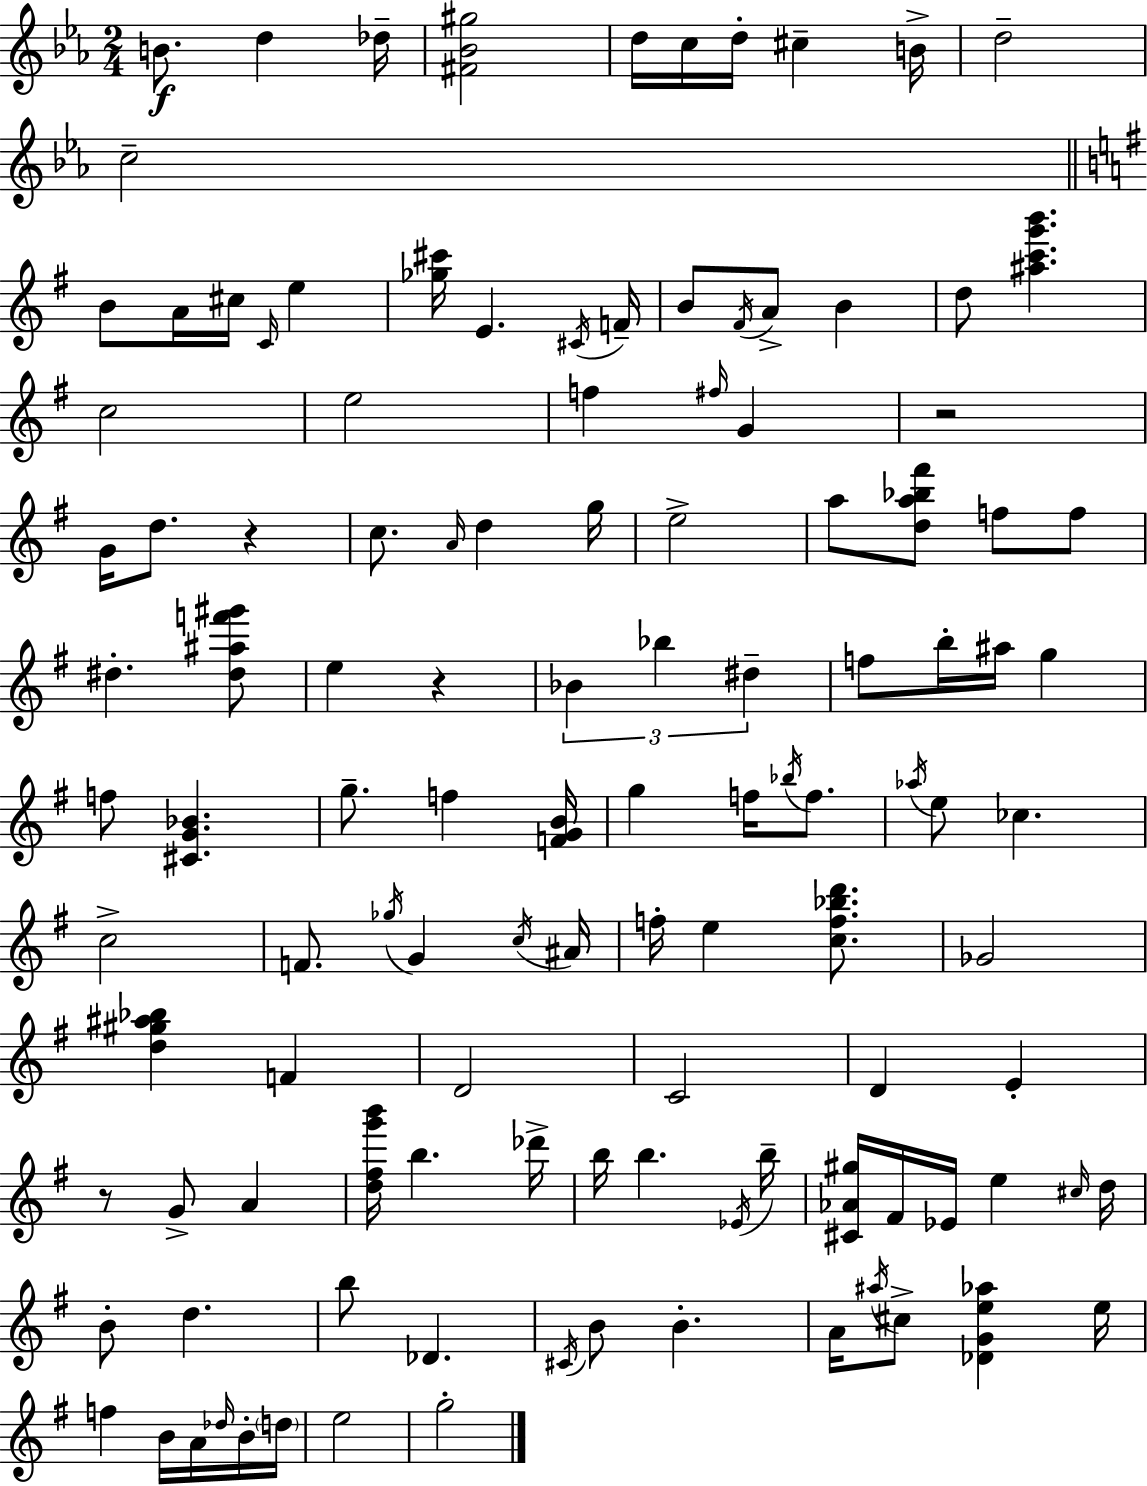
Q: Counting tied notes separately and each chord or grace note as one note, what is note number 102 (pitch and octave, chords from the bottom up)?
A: B4